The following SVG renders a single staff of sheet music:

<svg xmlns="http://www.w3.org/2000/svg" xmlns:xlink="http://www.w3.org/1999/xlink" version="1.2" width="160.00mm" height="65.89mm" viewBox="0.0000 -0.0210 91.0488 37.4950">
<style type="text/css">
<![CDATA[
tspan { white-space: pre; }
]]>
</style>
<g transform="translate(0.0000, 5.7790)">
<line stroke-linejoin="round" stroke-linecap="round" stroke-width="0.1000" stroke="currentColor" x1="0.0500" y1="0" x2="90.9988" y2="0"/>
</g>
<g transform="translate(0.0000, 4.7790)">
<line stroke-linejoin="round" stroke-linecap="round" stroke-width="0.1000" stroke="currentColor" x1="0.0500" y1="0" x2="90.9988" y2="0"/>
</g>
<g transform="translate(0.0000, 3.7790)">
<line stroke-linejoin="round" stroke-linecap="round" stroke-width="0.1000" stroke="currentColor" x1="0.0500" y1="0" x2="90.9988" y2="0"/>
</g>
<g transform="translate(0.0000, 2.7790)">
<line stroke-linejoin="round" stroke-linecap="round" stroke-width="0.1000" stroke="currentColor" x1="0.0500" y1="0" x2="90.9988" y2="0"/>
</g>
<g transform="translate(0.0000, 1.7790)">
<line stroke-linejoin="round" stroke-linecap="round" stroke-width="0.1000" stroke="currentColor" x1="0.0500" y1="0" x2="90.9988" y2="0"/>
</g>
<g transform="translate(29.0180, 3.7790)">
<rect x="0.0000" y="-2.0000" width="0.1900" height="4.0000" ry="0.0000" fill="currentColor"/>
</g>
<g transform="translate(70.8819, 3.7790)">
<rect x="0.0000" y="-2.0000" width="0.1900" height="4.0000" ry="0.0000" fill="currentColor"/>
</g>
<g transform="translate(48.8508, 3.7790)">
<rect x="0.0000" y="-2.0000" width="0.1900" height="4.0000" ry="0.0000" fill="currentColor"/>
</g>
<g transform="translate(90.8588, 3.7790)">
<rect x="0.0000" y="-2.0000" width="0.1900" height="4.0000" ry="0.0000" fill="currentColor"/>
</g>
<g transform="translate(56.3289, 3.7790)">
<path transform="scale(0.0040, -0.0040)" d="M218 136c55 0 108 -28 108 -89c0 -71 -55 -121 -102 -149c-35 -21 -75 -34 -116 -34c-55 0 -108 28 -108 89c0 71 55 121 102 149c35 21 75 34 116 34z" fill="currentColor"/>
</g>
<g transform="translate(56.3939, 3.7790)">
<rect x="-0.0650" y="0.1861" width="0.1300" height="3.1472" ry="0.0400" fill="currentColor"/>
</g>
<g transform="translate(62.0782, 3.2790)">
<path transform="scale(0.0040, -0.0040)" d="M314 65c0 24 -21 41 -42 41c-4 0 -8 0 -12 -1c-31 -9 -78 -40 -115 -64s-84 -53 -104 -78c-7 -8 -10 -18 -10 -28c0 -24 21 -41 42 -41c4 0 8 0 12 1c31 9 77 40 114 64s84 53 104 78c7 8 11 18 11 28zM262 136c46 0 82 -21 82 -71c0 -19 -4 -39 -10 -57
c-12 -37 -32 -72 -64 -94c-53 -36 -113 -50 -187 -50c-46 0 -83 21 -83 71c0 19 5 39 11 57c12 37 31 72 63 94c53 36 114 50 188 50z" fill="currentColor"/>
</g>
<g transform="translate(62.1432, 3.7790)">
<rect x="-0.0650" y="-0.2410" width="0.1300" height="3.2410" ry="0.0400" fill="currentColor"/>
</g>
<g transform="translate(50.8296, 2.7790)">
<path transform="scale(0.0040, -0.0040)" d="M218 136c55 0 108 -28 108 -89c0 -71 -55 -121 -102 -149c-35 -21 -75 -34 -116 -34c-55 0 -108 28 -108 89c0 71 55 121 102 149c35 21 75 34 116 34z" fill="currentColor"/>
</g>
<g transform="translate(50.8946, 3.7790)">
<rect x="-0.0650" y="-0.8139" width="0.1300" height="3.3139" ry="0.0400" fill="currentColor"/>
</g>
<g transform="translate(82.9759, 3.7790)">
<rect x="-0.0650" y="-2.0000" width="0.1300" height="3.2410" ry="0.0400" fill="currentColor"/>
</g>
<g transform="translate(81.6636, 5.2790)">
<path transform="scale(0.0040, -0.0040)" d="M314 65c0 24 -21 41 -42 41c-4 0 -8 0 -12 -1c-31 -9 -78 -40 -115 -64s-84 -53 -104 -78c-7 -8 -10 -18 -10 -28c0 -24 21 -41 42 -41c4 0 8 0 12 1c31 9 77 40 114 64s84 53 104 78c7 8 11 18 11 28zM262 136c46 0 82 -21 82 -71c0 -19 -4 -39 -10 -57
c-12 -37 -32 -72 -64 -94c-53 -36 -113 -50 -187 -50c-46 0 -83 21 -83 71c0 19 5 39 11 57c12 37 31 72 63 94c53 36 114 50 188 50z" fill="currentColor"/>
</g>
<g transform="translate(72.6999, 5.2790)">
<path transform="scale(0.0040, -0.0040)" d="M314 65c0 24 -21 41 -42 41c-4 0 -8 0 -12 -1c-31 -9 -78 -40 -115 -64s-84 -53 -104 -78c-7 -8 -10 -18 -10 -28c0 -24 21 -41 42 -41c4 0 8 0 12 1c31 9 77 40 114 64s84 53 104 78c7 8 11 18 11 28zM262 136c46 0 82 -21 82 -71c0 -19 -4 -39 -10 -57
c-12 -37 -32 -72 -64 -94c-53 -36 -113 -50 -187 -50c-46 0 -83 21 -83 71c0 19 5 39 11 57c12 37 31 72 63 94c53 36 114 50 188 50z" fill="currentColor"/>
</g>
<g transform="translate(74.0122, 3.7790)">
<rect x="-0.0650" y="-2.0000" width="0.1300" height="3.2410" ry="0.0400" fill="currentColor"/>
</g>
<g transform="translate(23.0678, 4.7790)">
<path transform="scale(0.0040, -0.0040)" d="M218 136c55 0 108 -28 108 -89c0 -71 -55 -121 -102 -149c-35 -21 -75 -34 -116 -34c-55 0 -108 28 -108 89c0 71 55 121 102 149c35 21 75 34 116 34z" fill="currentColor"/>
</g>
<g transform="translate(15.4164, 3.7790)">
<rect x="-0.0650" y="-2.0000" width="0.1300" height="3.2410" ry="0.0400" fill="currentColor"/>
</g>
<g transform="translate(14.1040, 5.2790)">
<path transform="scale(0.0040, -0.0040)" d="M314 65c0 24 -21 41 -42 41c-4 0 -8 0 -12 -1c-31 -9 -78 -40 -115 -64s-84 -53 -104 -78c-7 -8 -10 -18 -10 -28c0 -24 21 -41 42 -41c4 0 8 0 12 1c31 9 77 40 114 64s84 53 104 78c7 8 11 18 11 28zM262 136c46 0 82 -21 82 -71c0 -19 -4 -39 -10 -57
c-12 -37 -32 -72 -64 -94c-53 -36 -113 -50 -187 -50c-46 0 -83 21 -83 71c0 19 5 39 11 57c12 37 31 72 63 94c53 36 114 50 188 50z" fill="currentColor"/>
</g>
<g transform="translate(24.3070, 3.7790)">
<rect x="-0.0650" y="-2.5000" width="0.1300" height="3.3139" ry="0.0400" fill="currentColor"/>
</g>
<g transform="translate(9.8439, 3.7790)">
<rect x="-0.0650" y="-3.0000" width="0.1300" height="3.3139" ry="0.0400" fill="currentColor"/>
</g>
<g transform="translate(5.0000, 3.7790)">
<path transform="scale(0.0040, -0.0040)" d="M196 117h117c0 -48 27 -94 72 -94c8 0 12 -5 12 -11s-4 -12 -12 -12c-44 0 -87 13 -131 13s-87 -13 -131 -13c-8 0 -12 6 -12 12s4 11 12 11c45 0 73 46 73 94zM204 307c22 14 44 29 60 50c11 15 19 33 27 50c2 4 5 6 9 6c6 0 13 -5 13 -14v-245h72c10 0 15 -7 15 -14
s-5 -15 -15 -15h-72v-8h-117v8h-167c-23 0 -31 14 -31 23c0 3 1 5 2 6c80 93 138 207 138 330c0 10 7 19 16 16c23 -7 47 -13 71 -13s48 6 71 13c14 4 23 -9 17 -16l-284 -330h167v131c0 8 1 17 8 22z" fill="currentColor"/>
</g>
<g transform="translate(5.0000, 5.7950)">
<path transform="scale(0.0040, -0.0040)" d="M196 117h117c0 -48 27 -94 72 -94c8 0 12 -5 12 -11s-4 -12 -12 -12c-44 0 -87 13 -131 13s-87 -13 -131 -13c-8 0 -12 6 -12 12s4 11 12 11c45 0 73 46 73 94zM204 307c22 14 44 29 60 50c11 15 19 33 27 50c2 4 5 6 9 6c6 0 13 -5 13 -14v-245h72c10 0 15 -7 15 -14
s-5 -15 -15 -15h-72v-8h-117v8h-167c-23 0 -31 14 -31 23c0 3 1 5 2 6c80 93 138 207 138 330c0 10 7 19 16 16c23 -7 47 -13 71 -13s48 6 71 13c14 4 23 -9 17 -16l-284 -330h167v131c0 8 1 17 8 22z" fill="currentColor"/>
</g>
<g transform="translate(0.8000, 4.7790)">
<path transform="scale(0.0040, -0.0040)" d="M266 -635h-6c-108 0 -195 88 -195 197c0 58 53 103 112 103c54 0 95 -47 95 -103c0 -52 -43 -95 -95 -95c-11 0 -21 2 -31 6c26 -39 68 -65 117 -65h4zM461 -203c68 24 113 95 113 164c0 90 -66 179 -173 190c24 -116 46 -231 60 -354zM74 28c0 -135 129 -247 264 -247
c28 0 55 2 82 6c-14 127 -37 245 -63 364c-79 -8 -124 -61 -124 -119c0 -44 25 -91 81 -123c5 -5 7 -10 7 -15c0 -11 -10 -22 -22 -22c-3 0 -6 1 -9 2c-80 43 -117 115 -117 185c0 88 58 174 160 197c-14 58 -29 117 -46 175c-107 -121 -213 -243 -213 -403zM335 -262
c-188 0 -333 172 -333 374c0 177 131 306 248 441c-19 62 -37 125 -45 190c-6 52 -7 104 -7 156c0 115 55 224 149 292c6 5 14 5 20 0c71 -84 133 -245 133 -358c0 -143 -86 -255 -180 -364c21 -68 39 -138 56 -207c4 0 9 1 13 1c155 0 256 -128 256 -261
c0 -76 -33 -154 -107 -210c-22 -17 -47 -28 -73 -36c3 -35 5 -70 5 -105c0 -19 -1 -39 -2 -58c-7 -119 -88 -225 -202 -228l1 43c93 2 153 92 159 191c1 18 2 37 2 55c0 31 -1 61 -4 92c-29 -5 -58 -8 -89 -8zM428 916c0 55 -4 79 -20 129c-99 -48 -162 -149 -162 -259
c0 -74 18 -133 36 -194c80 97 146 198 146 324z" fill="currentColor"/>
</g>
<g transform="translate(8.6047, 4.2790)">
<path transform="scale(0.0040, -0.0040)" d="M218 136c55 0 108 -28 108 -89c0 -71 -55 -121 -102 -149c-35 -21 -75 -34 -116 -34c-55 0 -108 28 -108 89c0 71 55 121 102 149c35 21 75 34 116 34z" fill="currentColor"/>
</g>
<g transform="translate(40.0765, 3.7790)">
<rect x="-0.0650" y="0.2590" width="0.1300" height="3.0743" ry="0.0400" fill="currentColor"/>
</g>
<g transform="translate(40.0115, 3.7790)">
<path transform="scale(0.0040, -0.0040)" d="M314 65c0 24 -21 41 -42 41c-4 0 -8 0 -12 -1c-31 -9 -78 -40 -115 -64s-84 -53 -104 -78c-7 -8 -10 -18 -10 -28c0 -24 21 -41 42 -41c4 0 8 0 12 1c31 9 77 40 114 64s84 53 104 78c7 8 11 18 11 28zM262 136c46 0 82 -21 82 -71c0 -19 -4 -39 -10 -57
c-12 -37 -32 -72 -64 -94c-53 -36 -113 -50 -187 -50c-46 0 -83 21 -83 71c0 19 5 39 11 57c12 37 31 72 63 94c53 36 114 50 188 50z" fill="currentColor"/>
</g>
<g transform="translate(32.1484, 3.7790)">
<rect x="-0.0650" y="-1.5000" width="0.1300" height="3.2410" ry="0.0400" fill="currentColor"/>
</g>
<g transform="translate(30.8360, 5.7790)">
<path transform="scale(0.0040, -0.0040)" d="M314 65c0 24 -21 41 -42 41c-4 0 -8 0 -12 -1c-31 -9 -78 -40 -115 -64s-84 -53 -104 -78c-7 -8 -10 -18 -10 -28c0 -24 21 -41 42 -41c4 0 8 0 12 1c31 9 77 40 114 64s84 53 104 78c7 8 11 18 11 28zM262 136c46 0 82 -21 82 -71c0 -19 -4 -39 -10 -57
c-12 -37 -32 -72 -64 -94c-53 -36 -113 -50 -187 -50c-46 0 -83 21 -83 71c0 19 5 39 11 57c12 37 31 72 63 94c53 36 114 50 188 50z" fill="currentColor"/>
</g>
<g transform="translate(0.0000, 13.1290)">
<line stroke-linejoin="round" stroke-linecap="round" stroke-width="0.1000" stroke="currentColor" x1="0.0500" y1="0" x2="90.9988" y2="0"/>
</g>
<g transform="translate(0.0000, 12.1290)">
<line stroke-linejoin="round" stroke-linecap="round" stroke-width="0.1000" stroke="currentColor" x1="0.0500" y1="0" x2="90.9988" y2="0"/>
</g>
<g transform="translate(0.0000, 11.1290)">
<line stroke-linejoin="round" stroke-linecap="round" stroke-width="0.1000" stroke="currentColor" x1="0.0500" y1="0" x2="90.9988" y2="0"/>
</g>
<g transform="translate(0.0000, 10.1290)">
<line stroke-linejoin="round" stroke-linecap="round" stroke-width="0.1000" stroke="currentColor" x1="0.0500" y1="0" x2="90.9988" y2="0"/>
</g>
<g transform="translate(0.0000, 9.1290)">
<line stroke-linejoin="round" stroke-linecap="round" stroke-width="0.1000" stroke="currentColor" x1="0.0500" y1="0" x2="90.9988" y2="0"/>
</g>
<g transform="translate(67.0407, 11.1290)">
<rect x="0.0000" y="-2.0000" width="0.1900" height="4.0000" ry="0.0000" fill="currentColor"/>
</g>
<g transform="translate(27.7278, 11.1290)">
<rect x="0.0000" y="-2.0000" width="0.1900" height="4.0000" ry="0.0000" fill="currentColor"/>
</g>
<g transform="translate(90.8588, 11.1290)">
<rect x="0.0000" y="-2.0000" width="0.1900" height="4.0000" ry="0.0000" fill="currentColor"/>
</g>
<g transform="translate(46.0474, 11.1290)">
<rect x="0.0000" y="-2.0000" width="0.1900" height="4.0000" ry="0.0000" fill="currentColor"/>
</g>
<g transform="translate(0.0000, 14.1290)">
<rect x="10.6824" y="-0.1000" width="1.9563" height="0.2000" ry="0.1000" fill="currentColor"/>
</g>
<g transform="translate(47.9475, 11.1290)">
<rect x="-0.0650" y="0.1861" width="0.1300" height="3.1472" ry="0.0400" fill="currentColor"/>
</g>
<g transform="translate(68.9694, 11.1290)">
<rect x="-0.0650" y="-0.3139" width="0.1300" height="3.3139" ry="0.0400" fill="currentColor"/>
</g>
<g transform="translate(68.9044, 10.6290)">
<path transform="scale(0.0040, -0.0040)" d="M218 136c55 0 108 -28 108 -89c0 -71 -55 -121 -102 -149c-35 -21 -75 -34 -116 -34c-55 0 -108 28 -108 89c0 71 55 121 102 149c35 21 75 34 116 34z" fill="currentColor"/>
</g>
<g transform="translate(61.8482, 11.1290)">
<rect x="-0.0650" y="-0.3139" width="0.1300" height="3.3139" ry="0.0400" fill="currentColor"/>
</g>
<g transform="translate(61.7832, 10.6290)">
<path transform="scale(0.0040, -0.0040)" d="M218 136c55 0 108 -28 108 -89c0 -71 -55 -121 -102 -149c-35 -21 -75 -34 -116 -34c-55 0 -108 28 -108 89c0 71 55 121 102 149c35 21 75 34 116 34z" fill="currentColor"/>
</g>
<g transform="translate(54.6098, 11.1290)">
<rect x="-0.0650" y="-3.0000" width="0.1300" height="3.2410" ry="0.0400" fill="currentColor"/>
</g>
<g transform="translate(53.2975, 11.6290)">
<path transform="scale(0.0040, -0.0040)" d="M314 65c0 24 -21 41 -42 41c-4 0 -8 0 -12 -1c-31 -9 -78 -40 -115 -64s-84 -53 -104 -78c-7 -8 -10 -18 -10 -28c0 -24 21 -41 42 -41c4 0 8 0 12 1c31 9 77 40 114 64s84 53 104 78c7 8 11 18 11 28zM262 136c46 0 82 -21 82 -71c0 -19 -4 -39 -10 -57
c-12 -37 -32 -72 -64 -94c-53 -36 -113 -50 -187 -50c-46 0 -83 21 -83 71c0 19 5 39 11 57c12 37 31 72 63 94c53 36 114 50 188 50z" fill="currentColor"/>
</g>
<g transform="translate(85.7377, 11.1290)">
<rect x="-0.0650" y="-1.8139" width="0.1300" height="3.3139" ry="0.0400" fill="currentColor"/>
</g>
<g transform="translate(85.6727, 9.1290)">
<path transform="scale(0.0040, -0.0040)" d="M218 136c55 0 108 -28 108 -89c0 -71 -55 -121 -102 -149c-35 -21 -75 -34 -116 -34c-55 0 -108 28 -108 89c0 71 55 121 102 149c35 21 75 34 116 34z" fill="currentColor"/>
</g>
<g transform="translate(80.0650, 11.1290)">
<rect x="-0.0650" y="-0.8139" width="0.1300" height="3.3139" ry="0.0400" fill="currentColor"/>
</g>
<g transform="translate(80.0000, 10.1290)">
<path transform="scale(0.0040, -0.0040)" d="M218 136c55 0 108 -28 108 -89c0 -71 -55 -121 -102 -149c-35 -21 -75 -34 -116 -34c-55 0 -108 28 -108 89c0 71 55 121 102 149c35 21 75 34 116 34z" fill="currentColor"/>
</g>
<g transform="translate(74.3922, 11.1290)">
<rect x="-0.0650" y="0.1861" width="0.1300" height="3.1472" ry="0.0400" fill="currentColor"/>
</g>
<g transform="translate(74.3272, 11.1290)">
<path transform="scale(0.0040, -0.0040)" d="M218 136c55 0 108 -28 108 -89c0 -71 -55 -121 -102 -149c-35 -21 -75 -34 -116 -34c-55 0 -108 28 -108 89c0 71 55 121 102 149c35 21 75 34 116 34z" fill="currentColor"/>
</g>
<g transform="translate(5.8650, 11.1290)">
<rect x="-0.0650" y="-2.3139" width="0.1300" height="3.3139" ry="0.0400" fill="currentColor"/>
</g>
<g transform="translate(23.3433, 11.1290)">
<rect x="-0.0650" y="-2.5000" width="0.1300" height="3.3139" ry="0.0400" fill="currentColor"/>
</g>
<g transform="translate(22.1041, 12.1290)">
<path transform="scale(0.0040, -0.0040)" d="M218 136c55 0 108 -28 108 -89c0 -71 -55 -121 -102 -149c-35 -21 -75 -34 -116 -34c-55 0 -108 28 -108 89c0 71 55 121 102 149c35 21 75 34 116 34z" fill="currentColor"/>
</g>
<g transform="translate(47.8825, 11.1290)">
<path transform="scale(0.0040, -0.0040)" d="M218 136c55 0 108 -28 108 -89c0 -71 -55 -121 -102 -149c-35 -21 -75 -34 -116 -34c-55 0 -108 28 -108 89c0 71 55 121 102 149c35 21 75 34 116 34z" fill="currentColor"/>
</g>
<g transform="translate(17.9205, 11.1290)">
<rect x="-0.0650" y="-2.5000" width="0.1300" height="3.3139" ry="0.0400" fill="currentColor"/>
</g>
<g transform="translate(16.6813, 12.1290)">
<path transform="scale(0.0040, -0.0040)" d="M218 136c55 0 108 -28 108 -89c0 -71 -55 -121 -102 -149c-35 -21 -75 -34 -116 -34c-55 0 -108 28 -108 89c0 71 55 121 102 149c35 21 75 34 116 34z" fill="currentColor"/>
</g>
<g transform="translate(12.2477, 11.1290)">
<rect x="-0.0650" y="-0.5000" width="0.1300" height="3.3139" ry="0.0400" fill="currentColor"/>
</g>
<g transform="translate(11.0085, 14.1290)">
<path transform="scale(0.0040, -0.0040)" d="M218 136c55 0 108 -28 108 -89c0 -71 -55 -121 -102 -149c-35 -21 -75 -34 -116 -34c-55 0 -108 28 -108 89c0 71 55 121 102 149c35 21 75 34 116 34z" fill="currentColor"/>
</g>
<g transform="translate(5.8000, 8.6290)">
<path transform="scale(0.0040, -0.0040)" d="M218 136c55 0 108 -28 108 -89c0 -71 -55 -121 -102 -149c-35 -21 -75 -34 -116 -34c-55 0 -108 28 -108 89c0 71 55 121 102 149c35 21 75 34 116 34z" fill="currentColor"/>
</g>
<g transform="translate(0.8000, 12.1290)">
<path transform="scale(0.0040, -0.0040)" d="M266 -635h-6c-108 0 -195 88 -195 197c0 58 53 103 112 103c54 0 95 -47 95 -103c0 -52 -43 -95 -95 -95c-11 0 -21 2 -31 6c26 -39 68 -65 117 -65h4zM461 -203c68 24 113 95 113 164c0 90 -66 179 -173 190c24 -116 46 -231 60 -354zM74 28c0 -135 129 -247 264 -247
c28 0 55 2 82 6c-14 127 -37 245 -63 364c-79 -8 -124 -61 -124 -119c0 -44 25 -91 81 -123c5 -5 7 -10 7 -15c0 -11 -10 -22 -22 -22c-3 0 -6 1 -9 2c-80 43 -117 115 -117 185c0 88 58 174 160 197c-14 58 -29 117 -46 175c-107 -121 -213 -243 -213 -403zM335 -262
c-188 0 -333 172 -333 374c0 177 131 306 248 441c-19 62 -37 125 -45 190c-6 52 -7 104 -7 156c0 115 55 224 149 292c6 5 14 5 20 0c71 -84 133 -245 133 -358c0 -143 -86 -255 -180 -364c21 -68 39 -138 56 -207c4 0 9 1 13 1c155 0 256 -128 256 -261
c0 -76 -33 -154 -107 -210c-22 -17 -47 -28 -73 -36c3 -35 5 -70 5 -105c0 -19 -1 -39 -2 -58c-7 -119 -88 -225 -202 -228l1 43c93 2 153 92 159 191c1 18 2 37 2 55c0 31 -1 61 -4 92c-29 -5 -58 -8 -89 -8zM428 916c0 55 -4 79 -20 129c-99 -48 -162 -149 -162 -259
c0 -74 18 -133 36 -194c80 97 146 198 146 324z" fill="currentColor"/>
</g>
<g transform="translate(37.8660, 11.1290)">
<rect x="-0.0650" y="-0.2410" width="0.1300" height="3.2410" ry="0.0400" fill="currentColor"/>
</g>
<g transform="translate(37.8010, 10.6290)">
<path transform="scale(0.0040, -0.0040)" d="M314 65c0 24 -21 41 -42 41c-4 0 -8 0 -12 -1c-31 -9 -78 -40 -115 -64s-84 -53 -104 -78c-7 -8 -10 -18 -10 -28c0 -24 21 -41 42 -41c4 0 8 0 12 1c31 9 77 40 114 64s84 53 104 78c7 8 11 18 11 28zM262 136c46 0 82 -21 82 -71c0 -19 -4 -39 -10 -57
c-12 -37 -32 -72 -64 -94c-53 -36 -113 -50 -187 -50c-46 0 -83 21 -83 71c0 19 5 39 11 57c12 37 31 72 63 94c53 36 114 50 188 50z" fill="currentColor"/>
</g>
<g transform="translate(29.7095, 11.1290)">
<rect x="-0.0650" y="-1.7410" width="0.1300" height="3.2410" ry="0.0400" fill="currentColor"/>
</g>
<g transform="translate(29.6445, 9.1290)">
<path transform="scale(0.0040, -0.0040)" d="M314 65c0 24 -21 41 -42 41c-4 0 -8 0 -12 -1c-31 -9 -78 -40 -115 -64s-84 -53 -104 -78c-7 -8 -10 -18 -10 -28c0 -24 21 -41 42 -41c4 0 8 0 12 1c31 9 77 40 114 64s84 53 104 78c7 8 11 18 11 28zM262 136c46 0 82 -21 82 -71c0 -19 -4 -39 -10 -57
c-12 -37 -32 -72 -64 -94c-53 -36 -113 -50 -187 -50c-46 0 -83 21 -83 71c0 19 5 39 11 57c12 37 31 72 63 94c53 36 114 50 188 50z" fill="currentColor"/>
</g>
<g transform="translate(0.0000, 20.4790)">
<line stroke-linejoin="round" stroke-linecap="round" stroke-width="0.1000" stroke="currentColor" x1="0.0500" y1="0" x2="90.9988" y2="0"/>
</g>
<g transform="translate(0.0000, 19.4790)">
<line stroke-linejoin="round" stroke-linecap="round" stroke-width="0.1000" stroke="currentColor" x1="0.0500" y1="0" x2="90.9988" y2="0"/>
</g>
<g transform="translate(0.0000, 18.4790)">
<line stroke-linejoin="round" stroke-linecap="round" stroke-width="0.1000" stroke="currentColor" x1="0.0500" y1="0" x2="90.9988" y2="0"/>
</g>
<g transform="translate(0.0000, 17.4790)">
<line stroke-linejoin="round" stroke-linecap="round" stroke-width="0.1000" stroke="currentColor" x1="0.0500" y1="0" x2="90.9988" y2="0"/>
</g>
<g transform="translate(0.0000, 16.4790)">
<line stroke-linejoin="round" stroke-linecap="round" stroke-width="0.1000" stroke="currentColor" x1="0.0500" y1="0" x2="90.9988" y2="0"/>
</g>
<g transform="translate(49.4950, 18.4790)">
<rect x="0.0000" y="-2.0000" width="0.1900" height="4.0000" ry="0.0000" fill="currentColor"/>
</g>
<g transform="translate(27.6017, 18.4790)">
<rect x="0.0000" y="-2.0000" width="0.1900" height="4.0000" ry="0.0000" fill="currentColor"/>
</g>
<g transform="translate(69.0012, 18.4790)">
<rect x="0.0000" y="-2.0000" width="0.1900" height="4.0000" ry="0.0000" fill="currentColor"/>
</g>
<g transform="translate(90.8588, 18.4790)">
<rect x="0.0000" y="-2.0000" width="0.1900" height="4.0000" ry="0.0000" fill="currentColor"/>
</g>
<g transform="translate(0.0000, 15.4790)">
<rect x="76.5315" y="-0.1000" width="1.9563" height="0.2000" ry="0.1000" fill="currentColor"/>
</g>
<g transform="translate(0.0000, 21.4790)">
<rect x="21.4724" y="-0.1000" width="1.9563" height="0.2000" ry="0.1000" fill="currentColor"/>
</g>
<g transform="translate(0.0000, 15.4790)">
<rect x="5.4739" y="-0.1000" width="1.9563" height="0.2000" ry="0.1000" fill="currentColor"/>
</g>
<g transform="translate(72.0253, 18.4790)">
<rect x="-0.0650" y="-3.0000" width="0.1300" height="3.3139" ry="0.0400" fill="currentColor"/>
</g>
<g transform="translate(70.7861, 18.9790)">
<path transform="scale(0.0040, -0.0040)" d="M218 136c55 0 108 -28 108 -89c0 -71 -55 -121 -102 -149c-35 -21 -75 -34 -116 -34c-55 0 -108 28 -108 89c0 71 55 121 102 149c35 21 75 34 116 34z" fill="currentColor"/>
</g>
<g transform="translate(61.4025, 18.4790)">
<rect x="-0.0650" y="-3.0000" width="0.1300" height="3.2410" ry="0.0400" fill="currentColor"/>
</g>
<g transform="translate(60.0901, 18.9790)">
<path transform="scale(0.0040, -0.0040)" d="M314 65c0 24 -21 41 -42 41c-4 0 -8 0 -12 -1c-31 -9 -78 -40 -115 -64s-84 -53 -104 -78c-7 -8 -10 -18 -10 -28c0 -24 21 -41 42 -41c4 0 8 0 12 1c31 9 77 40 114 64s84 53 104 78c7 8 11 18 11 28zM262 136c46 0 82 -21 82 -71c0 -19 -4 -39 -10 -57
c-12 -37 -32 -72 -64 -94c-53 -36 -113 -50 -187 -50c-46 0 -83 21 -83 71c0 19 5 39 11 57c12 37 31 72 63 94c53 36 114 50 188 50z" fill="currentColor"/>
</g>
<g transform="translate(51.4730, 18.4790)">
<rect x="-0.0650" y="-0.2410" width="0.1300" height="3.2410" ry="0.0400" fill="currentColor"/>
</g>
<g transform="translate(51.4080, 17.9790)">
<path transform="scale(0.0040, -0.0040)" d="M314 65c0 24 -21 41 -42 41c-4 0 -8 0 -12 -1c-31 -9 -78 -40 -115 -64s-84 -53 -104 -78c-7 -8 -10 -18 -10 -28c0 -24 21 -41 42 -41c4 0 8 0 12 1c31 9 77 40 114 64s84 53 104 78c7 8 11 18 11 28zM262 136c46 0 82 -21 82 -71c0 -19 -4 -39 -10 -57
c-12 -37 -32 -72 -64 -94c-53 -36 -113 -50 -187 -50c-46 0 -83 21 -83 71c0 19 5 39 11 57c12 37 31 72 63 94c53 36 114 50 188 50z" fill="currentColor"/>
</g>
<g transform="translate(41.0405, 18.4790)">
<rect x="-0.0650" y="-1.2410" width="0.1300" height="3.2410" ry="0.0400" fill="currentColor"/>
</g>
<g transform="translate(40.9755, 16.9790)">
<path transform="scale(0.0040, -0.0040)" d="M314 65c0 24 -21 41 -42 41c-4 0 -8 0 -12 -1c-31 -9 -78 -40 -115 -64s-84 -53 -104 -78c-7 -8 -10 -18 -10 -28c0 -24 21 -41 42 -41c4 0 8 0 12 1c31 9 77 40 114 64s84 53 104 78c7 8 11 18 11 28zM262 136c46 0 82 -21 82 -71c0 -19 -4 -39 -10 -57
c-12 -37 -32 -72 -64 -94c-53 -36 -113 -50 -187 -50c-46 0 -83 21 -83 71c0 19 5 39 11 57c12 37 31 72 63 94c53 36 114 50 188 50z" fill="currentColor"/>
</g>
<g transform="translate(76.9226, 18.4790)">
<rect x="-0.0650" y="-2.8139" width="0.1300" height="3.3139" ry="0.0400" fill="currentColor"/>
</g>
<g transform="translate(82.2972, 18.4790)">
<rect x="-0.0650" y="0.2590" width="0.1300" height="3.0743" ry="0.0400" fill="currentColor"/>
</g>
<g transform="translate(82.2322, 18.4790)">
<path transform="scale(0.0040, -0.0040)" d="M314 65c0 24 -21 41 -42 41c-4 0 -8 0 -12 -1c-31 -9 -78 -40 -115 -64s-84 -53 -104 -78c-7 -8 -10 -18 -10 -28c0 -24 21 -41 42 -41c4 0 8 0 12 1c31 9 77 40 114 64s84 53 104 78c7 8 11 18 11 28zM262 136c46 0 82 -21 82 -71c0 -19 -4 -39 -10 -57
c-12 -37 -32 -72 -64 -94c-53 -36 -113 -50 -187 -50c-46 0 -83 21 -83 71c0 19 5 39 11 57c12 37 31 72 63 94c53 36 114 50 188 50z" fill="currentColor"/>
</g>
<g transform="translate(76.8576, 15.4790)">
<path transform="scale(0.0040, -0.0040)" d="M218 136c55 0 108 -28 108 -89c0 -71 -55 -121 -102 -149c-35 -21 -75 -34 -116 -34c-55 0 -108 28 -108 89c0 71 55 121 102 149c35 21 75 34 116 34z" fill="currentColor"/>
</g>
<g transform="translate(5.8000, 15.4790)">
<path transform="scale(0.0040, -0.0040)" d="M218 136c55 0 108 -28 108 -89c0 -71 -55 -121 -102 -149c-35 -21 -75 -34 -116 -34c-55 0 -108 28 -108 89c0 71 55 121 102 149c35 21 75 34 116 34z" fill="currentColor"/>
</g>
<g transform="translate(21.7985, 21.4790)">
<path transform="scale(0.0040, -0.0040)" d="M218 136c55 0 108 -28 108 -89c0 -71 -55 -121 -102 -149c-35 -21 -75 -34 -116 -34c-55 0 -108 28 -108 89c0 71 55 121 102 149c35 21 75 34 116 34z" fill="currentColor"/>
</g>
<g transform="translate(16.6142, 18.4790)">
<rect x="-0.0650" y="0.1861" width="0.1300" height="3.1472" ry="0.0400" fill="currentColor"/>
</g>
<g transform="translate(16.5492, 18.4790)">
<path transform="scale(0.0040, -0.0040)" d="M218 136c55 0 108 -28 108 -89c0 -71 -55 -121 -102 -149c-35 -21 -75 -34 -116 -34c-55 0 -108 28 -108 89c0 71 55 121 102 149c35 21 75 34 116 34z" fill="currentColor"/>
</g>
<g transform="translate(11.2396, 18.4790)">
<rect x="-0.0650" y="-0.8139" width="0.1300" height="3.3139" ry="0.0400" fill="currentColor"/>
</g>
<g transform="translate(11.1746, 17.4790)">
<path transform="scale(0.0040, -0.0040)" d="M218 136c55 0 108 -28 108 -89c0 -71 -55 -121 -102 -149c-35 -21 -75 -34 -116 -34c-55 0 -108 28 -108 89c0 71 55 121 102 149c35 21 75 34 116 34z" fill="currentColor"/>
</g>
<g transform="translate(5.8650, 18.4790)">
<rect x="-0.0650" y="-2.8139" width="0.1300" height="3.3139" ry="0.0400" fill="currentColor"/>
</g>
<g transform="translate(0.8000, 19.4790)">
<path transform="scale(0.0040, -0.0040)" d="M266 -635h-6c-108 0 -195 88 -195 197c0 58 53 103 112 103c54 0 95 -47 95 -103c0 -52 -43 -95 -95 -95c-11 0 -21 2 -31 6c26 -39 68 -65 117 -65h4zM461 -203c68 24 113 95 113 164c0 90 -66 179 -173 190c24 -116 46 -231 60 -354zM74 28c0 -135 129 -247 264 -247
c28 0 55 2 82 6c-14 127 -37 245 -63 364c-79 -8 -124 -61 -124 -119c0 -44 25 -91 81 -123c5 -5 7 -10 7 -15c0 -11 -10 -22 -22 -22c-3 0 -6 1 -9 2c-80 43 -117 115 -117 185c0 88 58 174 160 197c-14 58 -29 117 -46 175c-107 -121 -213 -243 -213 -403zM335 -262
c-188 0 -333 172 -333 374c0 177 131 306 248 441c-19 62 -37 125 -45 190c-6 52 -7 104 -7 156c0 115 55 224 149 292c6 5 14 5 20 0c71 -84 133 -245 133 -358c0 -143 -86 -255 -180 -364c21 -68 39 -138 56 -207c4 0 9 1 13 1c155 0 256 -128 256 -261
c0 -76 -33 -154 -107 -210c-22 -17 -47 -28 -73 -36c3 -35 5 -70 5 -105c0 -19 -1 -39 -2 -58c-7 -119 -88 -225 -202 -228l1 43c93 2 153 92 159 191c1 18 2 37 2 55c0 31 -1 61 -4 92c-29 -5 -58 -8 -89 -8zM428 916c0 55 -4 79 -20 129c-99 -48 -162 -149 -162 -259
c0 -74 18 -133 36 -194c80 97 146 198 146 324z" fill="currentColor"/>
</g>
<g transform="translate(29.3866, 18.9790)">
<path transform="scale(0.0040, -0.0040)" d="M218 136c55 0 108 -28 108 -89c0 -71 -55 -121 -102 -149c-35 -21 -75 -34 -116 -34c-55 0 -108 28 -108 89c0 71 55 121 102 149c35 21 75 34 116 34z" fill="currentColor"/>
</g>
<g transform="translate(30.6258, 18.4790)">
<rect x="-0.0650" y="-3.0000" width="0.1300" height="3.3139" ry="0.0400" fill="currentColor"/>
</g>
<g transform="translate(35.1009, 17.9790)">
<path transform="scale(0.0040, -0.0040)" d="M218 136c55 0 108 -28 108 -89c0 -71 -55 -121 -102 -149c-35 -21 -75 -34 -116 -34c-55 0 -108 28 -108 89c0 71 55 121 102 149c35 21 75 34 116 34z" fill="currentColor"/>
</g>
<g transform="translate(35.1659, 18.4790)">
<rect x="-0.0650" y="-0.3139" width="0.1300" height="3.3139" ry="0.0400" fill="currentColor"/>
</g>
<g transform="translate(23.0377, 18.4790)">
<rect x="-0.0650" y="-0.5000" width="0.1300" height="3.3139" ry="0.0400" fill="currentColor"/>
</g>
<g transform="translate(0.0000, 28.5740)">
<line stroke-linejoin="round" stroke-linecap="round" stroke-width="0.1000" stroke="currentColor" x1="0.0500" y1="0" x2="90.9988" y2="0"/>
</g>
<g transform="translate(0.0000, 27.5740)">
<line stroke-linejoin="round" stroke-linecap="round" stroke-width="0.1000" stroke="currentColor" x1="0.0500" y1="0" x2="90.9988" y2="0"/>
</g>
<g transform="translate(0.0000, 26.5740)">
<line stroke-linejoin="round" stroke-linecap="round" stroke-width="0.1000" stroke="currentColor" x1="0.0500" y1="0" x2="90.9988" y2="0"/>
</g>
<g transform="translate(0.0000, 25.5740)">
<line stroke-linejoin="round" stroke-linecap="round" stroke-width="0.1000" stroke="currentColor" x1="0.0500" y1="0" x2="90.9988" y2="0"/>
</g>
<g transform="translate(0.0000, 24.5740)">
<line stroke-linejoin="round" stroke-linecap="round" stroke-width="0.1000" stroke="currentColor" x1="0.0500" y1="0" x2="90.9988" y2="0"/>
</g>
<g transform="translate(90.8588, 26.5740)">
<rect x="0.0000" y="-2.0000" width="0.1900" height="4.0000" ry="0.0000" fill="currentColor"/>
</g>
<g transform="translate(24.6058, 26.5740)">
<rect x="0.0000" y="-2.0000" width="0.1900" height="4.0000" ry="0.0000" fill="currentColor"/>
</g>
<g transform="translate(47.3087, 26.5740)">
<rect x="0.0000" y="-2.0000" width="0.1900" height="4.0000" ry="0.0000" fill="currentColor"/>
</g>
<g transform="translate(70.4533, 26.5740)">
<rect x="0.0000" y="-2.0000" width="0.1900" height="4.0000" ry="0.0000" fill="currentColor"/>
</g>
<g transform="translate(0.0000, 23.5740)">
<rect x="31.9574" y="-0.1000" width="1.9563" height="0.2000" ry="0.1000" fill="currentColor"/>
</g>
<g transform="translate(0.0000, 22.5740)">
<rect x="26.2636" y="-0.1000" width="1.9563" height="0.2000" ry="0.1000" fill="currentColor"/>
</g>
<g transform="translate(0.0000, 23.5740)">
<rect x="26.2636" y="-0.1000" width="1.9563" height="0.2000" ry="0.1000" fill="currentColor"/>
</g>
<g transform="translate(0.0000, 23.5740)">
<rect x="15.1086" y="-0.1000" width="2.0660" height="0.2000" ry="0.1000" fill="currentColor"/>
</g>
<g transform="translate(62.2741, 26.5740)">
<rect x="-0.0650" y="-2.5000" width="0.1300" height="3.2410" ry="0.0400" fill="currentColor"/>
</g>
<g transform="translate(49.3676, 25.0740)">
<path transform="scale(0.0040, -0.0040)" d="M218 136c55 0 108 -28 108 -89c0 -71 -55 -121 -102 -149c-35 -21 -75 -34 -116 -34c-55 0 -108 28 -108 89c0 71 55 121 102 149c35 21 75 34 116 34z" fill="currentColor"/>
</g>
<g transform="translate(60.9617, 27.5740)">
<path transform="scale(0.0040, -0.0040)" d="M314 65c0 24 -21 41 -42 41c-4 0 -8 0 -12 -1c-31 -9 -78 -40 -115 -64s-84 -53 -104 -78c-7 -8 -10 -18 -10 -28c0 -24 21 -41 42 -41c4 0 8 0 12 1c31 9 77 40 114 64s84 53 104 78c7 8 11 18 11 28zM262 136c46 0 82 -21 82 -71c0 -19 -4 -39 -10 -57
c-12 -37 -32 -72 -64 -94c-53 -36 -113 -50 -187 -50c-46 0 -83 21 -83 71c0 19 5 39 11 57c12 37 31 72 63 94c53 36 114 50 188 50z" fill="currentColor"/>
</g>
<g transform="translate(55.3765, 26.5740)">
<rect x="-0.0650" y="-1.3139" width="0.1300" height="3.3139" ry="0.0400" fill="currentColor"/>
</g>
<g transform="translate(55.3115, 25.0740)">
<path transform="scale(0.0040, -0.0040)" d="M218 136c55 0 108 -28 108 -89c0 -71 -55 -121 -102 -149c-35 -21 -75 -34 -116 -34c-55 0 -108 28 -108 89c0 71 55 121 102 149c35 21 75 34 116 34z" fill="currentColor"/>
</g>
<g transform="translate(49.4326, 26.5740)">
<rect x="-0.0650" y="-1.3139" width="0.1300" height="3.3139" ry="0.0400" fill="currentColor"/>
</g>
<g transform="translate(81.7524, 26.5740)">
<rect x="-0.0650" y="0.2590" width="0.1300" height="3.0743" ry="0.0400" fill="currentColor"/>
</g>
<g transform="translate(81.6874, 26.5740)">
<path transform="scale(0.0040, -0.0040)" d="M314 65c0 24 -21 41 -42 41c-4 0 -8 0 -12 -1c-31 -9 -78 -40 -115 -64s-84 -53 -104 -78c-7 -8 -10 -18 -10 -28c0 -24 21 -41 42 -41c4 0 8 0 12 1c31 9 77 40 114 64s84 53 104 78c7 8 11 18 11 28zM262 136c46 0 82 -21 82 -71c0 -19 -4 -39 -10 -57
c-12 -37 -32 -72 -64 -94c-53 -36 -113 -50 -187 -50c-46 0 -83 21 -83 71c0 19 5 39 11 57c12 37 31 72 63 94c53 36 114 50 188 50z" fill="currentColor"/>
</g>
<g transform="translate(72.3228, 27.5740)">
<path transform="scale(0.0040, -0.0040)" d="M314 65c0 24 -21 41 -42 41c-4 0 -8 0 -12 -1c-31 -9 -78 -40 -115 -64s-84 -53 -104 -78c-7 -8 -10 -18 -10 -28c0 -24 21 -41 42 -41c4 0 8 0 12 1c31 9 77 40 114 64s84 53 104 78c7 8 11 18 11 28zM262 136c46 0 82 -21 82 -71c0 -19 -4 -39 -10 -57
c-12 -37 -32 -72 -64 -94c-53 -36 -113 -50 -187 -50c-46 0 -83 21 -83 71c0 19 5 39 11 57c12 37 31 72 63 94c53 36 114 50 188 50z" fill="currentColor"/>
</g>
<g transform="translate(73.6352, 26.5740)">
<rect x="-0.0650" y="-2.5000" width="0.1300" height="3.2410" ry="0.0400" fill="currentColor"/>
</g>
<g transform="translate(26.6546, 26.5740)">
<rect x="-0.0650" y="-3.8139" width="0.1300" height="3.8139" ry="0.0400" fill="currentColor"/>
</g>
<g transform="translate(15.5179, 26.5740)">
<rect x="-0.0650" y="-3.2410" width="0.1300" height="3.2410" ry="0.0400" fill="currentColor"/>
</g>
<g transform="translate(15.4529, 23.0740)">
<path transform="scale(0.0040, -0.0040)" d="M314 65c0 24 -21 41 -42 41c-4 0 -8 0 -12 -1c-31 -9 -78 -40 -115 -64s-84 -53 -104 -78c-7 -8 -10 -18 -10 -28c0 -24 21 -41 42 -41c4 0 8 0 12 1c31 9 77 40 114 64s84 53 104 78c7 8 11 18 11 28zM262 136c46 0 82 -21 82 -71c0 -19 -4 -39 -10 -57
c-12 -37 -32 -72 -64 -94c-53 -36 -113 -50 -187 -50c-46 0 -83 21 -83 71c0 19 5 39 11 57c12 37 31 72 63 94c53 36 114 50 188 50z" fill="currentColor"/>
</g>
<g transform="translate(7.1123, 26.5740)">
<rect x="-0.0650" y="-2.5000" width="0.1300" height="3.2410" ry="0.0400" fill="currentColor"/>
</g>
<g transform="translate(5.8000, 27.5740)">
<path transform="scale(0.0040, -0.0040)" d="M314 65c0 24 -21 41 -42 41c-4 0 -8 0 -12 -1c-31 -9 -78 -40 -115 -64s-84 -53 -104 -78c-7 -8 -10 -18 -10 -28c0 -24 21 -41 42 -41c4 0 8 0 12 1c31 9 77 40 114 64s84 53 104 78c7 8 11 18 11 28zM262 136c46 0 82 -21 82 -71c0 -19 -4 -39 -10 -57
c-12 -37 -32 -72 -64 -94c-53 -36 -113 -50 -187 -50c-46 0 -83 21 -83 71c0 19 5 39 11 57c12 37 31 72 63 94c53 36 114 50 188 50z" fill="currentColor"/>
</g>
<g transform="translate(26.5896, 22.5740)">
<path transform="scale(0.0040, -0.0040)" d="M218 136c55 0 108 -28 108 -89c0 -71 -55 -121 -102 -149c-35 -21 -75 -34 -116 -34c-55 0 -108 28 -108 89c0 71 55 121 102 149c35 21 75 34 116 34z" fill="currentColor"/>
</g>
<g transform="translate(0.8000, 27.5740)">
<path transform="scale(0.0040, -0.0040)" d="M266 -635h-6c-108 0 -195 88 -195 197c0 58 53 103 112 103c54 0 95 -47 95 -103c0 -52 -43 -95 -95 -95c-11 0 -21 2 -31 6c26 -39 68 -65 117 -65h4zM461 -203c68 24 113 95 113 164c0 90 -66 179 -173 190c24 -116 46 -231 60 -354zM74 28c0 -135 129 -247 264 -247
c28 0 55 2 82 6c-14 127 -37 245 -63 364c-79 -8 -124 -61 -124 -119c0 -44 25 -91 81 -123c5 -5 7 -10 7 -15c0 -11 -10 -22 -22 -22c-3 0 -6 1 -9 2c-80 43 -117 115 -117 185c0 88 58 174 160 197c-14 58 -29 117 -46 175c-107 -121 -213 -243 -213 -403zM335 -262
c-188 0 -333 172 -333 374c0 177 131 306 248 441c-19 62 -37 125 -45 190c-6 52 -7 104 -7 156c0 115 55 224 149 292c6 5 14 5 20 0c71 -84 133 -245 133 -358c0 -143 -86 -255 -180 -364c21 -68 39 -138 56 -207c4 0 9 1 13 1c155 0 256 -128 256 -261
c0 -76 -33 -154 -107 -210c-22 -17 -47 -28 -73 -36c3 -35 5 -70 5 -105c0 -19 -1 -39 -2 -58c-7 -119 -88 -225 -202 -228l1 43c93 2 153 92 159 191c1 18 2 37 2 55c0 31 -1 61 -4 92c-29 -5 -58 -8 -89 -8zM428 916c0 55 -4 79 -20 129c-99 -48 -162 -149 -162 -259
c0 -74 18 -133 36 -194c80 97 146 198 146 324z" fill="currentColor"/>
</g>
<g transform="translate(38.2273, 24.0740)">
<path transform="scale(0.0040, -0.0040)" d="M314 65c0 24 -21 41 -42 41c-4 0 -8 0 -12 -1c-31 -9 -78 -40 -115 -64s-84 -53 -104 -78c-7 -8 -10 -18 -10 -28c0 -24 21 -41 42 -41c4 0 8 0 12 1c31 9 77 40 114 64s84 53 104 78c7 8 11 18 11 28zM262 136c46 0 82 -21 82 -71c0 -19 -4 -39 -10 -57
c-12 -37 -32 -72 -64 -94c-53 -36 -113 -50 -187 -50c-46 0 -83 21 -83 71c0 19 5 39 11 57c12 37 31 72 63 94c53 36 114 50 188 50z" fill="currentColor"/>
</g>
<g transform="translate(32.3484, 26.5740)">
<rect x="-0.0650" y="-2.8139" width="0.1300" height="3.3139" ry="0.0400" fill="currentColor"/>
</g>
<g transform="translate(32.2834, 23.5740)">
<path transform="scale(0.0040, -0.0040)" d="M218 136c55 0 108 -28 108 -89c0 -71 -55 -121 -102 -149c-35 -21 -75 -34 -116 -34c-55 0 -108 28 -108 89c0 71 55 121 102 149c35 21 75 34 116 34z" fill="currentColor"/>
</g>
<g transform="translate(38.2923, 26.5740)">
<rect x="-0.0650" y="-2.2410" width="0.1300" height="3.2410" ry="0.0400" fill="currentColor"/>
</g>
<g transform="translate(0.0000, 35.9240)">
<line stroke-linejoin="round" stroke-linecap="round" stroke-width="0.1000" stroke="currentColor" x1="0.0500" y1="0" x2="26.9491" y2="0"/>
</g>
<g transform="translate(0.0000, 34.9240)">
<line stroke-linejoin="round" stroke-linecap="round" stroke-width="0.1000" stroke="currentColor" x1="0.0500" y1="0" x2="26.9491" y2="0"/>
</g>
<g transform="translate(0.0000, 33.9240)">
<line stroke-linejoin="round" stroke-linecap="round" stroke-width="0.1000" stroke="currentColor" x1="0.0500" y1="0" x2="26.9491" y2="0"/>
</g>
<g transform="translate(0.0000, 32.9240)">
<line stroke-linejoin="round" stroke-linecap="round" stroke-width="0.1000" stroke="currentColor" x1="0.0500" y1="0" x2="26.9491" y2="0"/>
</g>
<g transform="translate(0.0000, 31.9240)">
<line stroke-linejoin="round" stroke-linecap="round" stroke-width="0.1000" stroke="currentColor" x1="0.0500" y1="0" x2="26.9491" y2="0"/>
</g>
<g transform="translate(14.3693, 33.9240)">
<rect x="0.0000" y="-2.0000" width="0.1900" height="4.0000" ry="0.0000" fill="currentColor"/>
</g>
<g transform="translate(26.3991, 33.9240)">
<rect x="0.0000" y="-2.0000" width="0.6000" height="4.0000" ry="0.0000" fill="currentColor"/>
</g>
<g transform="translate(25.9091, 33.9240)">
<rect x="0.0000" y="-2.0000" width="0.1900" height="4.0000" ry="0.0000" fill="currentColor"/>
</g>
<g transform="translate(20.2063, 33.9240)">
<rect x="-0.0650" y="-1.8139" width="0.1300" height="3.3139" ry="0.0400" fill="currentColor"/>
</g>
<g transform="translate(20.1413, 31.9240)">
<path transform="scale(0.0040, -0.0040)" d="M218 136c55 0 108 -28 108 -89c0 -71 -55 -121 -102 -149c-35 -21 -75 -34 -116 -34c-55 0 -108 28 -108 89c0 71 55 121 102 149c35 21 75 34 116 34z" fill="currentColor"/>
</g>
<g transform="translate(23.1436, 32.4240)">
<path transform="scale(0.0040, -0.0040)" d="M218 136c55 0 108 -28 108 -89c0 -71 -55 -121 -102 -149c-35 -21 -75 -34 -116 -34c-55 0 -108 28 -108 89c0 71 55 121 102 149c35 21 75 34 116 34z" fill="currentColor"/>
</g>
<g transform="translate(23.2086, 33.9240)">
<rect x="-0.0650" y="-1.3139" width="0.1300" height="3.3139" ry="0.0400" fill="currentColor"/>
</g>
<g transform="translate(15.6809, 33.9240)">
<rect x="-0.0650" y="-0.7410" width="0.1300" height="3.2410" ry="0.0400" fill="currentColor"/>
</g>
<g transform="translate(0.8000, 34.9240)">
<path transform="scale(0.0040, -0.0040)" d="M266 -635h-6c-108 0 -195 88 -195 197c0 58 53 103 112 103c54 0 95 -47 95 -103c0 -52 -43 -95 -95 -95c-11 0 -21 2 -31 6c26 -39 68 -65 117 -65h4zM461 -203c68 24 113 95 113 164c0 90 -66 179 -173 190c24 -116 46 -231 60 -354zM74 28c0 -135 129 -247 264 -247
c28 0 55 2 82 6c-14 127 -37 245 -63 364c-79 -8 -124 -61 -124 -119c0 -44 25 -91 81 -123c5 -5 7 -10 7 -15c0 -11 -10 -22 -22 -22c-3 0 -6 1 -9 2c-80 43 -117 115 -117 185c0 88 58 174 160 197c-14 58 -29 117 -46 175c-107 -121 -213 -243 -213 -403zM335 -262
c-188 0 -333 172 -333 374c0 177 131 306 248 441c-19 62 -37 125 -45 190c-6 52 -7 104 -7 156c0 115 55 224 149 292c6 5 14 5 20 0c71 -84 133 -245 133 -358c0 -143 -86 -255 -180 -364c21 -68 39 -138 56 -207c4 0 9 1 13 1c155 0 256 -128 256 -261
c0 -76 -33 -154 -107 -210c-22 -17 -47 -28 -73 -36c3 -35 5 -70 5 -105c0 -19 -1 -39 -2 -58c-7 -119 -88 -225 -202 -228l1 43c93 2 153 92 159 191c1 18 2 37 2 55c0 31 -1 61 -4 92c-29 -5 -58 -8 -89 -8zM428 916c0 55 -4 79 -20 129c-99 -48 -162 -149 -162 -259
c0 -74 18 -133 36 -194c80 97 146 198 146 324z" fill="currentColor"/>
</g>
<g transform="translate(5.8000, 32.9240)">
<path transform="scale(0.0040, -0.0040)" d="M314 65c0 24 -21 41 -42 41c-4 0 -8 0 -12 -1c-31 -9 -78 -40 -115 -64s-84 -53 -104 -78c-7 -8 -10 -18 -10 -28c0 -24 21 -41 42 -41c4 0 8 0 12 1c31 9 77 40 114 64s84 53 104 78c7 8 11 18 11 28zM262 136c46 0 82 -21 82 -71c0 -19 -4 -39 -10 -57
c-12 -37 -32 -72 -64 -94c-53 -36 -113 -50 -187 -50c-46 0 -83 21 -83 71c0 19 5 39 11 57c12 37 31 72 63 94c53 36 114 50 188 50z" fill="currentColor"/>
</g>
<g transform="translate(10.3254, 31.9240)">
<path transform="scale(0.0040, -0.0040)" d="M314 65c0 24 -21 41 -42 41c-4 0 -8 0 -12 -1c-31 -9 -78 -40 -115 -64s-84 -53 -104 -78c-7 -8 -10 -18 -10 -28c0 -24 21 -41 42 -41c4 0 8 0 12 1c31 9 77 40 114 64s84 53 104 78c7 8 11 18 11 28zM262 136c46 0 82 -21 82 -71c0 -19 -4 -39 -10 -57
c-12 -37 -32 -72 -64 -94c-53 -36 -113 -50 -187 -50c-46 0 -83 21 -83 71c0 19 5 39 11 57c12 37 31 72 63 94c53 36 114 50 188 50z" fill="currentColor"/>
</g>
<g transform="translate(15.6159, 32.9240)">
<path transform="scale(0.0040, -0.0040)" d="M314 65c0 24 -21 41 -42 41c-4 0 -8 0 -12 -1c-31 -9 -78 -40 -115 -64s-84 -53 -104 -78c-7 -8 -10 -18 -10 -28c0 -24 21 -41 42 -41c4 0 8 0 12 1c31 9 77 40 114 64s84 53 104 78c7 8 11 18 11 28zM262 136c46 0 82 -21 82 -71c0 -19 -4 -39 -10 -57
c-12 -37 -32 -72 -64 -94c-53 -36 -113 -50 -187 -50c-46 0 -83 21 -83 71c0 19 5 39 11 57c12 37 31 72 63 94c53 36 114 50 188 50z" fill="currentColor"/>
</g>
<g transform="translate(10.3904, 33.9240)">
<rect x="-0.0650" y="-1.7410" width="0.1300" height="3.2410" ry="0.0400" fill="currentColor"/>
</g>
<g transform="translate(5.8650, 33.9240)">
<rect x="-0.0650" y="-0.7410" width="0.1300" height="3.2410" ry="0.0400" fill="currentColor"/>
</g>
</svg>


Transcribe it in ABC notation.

X:1
T:
M:4/4
L:1/8
K:C
A2 F4 G2 | E4 B4 | d2 B2 c4 | F4 F4 |
g2 C2 G2 G2 | f4 c4 | B2 A4 c2 | c2 B2 d2 f2 |
a2 d2 B2 C2 | A2 c2 e4 | c4 A4 | A2 a2 B4 |
G4 b4 | c'2 a2 g4 | e2 e2 G4 | G4 B4 |
d4 f4 | d4 f2 e2 |]